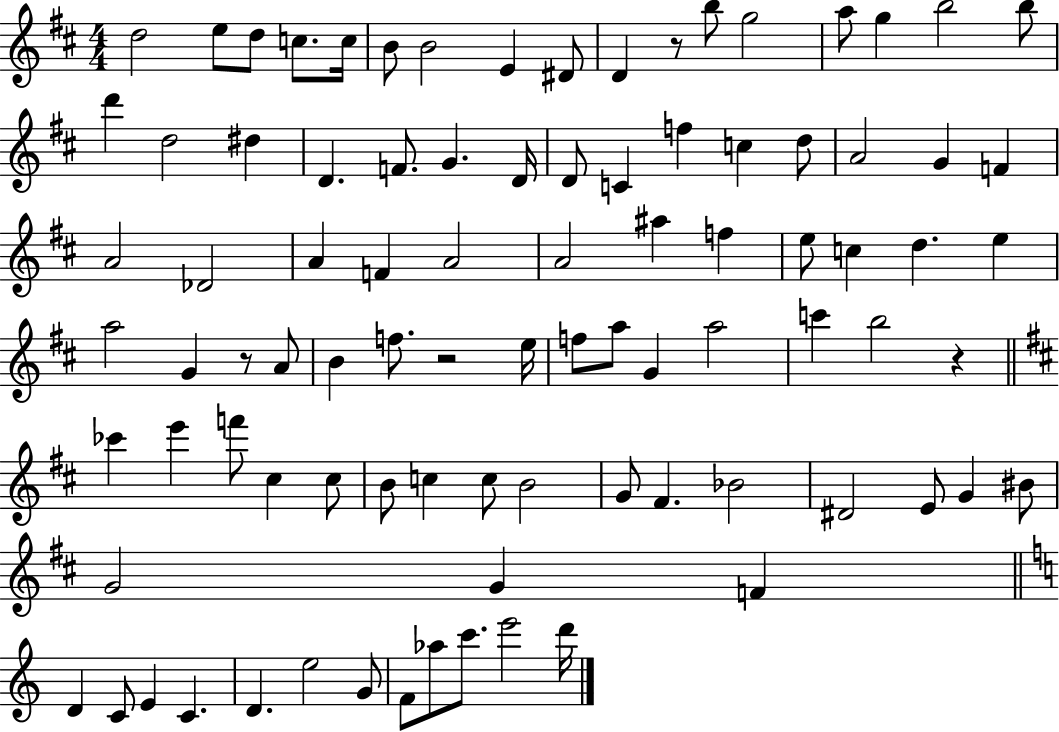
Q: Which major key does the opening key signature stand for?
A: D major